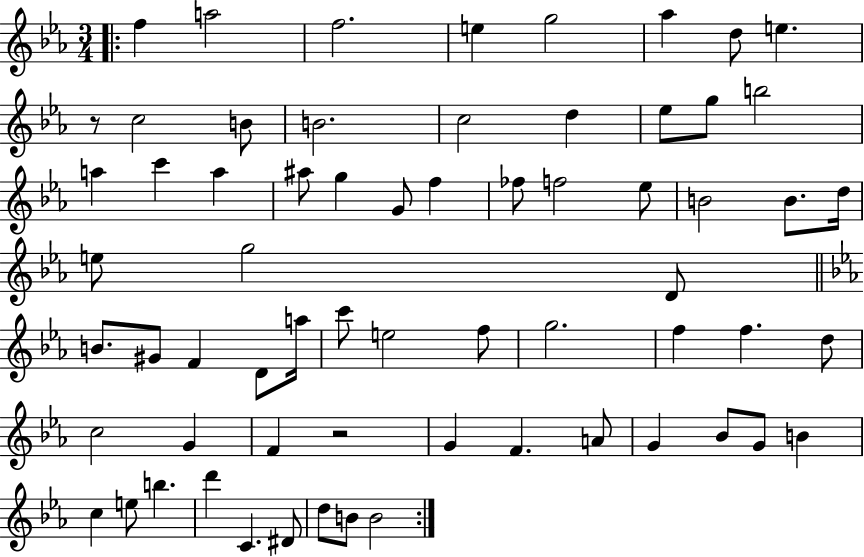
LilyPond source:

{
  \clef treble
  \numericTimeSignature
  \time 3/4
  \key ees \major
  \repeat volta 2 { \bar ".|:" f''4 a''2 | f''2. | e''4 g''2 | aes''4 d''8 e''4. | \break r8 c''2 b'8 | b'2. | c''2 d''4 | ees''8 g''8 b''2 | \break a''4 c'''4 a''4 | ais''8 g''4 g'8 f''4 | fes''8 f''2 ees''8 | b'2 b'8. d''16 | \break e''8 g''2 d'8 | \bar "||" \break \key c \minor b'8. gis'8 f'4 d'8 a''16 | c'''8 e''2 f''8 | g''2. | f''4 f''4. d''8 | \break c''2 g'4 | f'4 r2 | g'4 f'4. a'8 | g'4 bes'8 g'8 b'4 | \break c''4 e''8 b''4. | d'''4 c'4. dis'8 | d''8 b'8 b'2 | }
}